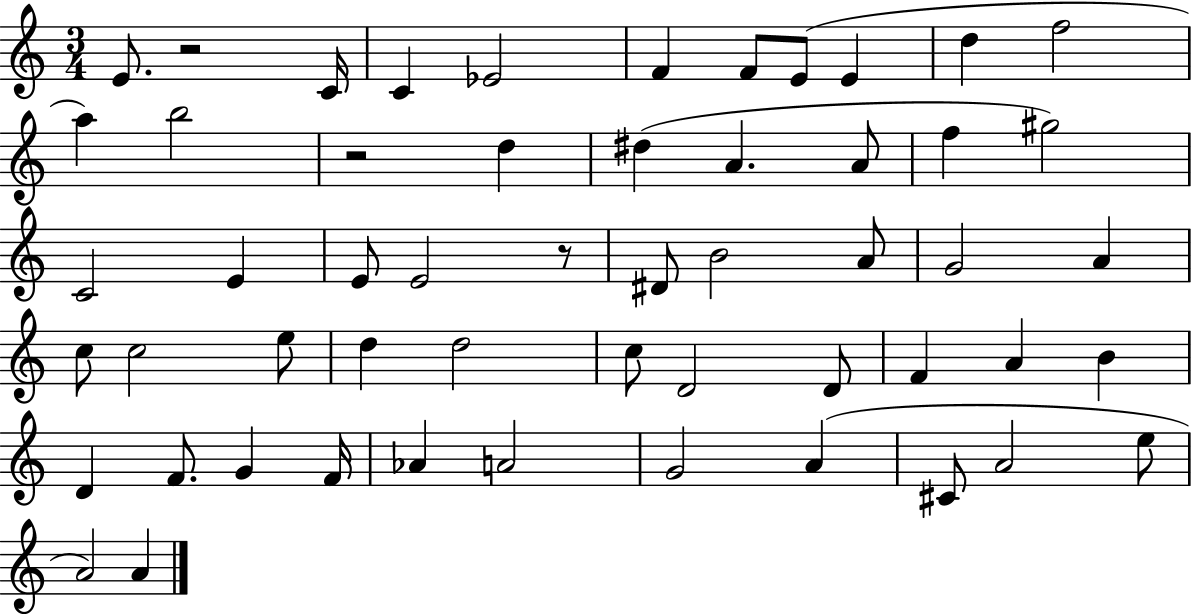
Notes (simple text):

E4/e. R/h C4/s C4/q Eb4/h F4/q F4/e E4/e E4/q D5/q F5/h A5/q B5/h R/h D5/q D#5/q A4/q. A4/e F5/q G#5/h C4/h E4/q E4/e E4/h R/e D#4/e B4/h A4/e G4/h A4/q C5/e C5/h E5/e D5/q D5/h C5/e D4/h D4/e F4/q A4/q B4/q D4/q F4/e. G4/q F4/s Ab4/q A4/h G4/h A4/q C#4/e A4/h E5/e A4/h A4/q